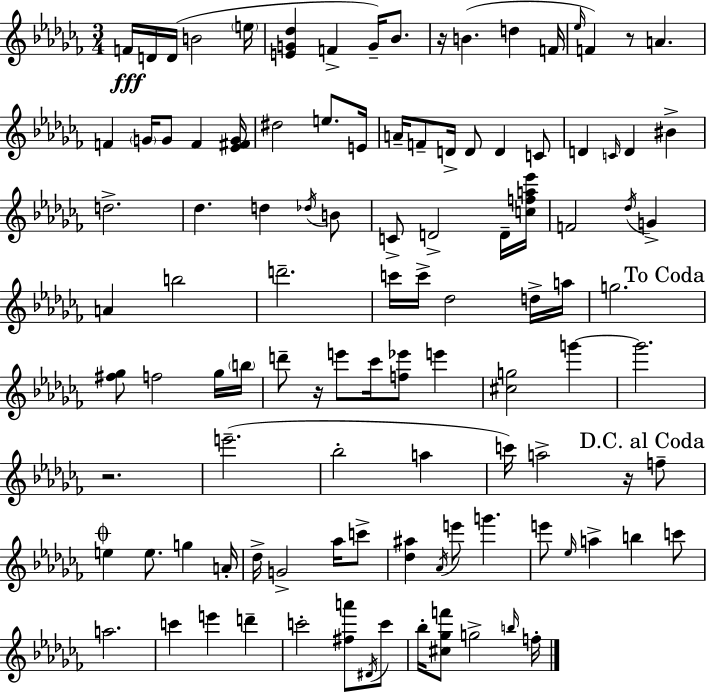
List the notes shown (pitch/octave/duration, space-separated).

F4/s D4/s D4/s B4/h E5/s [E4,G4,Db5]/q F4/q G4/s Bb4/e. R/s B4/q. D5/q F4/s {Eb5/s} F4/q R/e A4/q. F4/q G4/s G4/e F4/q [Eb4,F#4,G4]/s D#5/h E5/e. E4/s A4/s F4/e D4/s D4/e D4/q C4/e D4/q {C4/s} D4/q B#4/q D5/h. Db5/q. D5/q {Db5/s} B4/e C4/e D4/h D4/s [C5,F5,A5,Eb6]/s F4/h {Db5/s} G4/q A4/q B5/h D6/h. C6/s C6/s Db5/h D5/s A5/s G5/h. [F#5,Gb5]/e F5/h Gb5/s B5/s D6/e R/s E6/e Cb6/s [F5,Eb6]/e E6/q [C#5,G5]/h G6/q G6/h. R/h. E6/h. Bb5/h A5/q C6/s A5/h R/s F5/e E5/q E5/e. G5/q A4/s Db5/s G4/h Ab5/s C6/e [Db5,A#5]/q {Ab4/s} E6/e G6/q. E6/e {Eb5/s} A5/q B5/q C6/e A5/h. C6/q E6/q D6/q C6/h [F#5,A6]/e {D#4/s} C6/e Bb5/s [C#5,Gb5,F6]/e G5/h {B5/s} F5/s